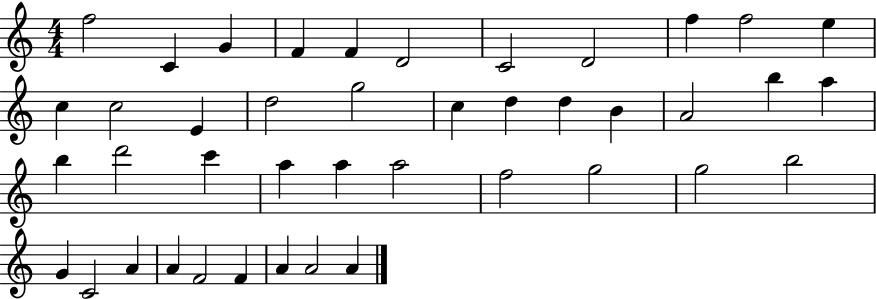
{
  \clef treble
  \numericTimeSignature
  \time 4/4
  \key c \major
  f''2 c'4 g'4 | f'4 f'4 d'2 | c'2 d'2 | f''4 f''2 e''4 | \break c''4 c''2 e'4 | d''2 g''2 | c''4 d''4 d''4 b'4 | a'2 b''4 a''4 | \break b''4 d'''2 c'''4 | a''4 a''4 a''2 | f''2 g''2 | g''2 b''2 | \break g'4 c'2 a'4 | a'4 f'2 f'4 | a'4 a'2 a'4 | \bar "|."
}